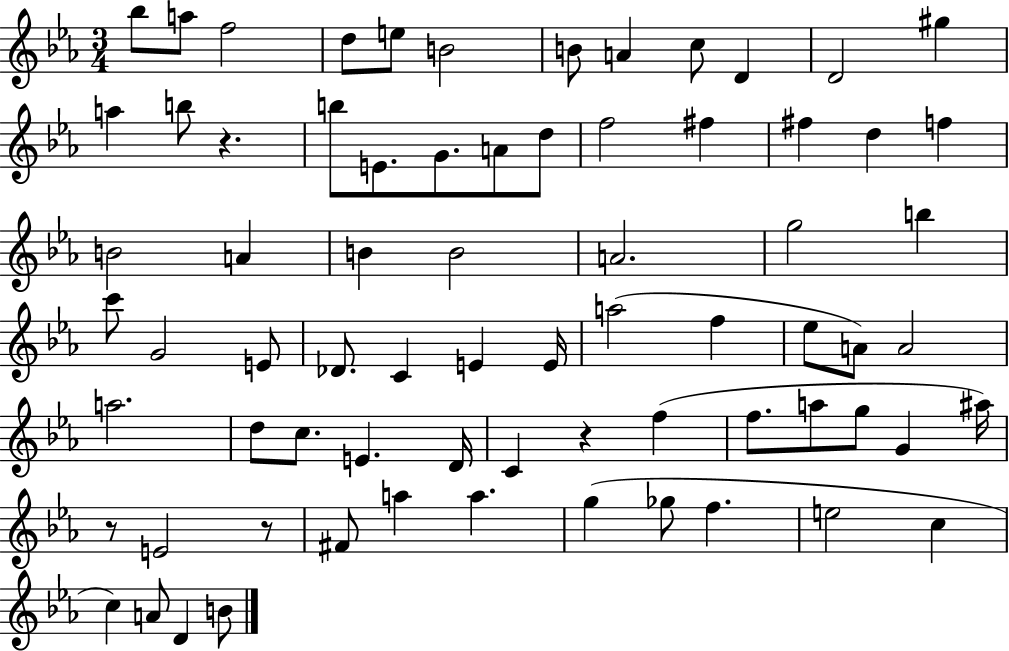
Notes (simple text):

Bb5/e A5/e F5/h D5/e E5/e B4/h B4/e A4/q C5/e D4/q D4/h G#5/q A5/q B5/e R/q. B5/e E4/e. G4/e. A4/e D5/e F5/h F#5/q F#5/q D5/q F5/q B4/h A4/q B4/q B4/h A4/h. G5/h B5/q C6/e G4/h E4/e Db4/e. C4/q E4/q E4/s A5/h F5/q Eb5/e A4/e A4/h A5/h. D5/e C5/e. E4/q. D4/s C4/q R/q F5/q F5/e. A5/e G5/e G4/q A#5/s R/e E4/h R/e F#4/e A5/q A5/q. G5/q Gb5/e F5/q. E5/h C5/q C5/q A4/e D4/q B4/e